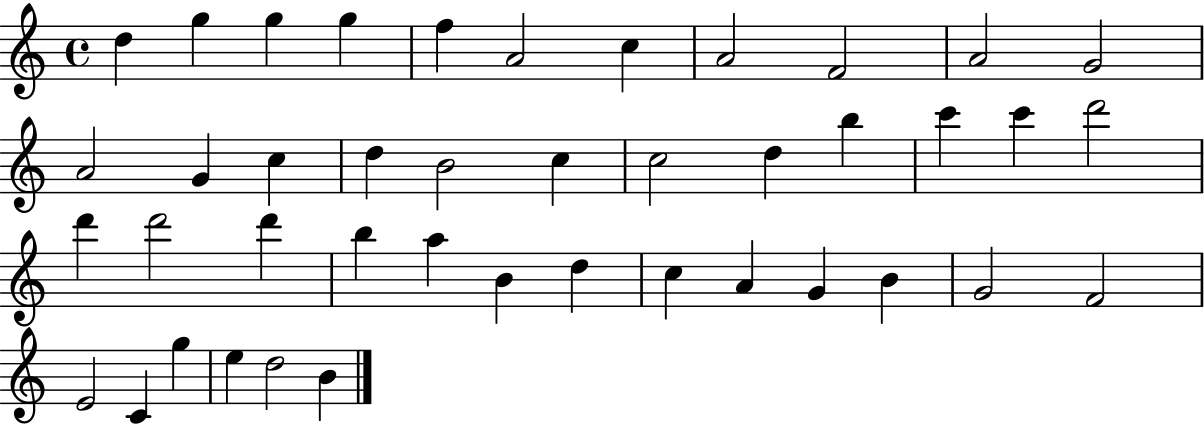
D5/q G5/q G5/q G5/q F5/q A4/h C5/q A4/h F4/h A4/h G4/h A4/h G4/q C5/q D5/q B4/h C5/q C5/h D5/q B5/q C6/q C6/q D6/h D6/q D6/h D6/q B5/q A5/q B4/q D5/q C5/q A4/q G4/q B4/q G4/h F4/h E4/h C4/q G5/q E5/q D5/h B4/q